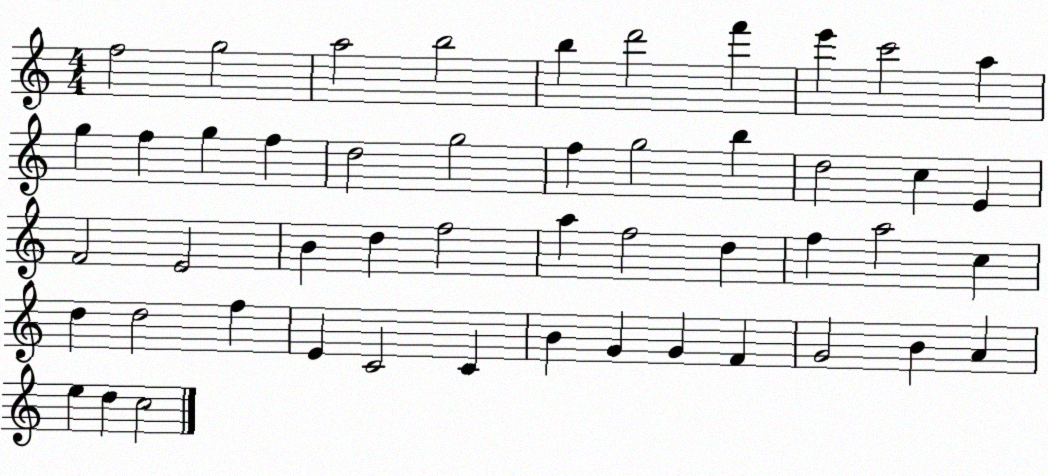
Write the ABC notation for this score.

X:1
T:
M:4/4
L:1/8
K:C
f4 g4 | a4 b4 | b2 d'4 f'2 | e'2 c'4 a2 |
g2 f2 g2 f2 | d4 g4 | f2 g4 b2 | d4 c2 E2 |
F4 E4 | B2 d2 f4 | a2 f4 d2 | f2 a4 c2 |
d2 d4 f2 | E2 C4 C2 | B2 G2 G2 F2 | G4 B2 A2 |
e2 d2 c4 |]